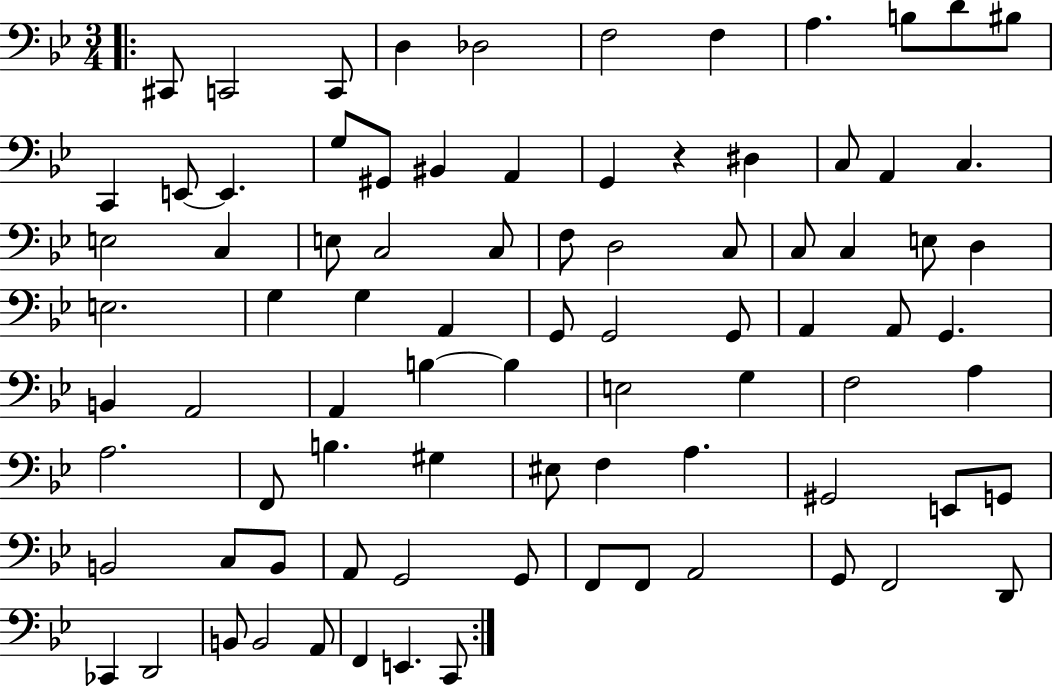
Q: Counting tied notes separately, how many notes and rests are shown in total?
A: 85